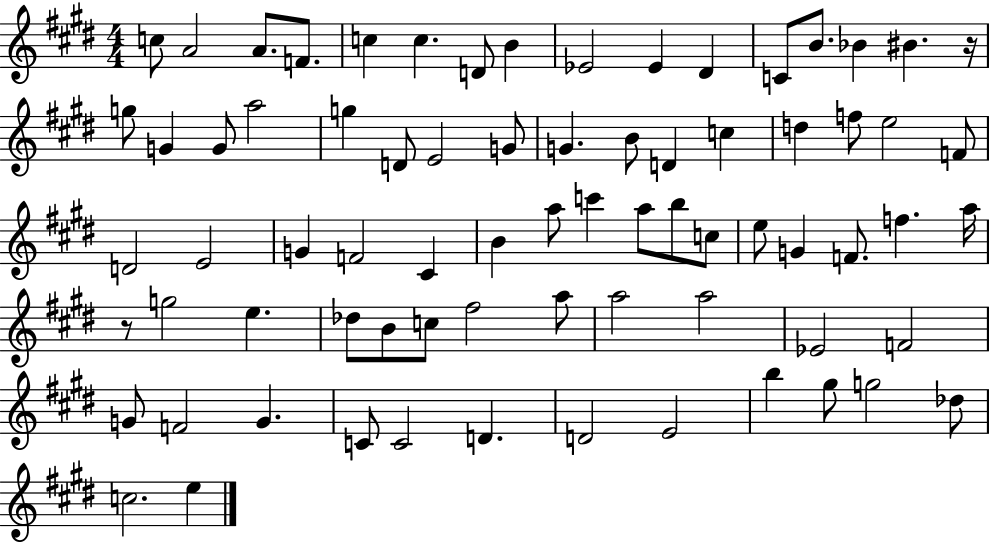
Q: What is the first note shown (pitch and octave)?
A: C5